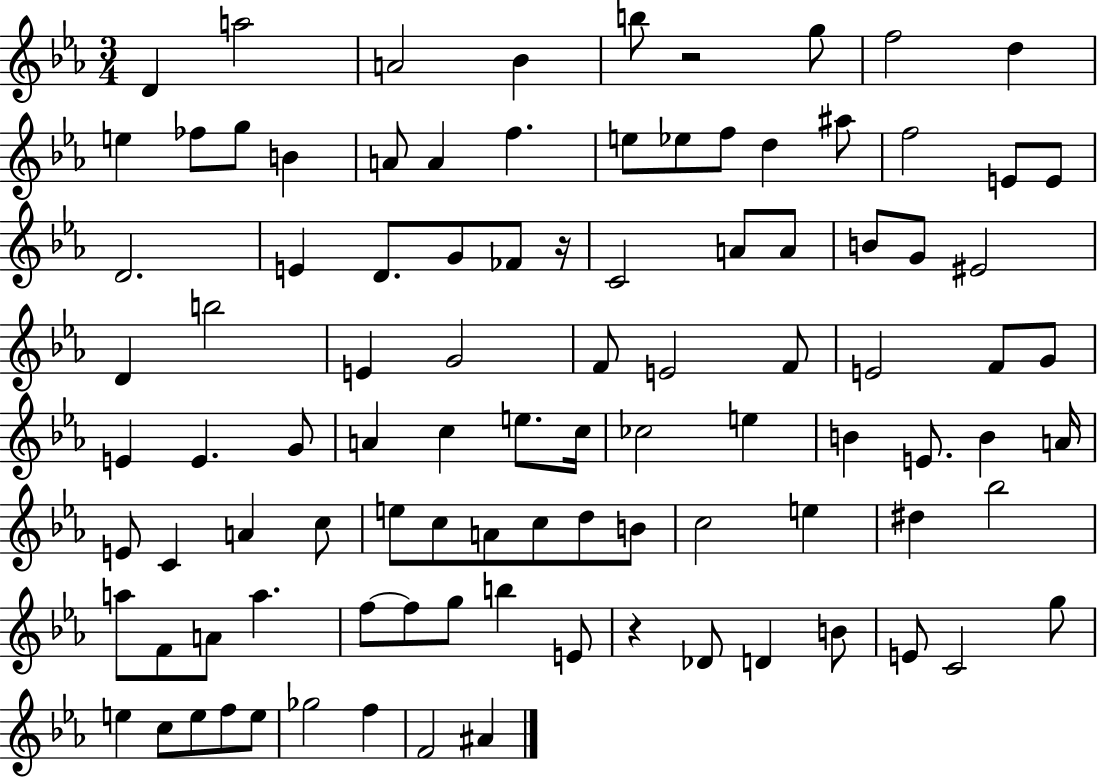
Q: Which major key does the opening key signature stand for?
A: Eb major